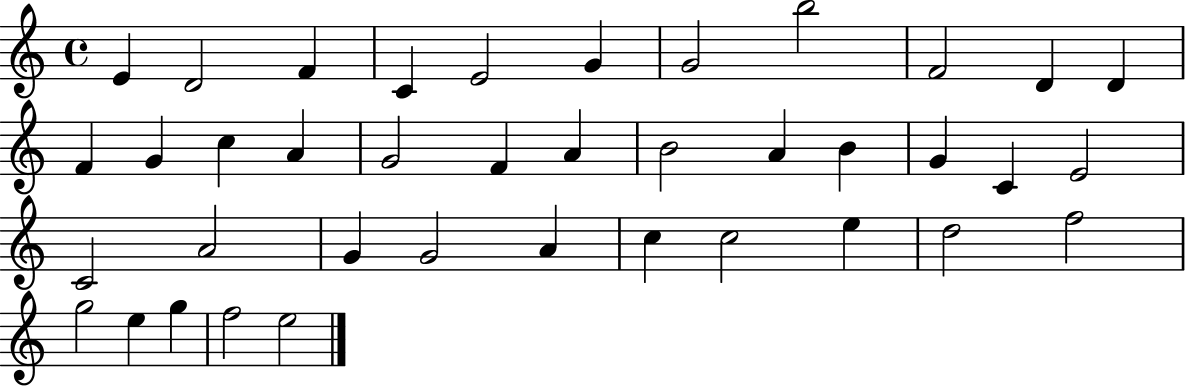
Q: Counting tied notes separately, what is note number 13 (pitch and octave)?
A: G4